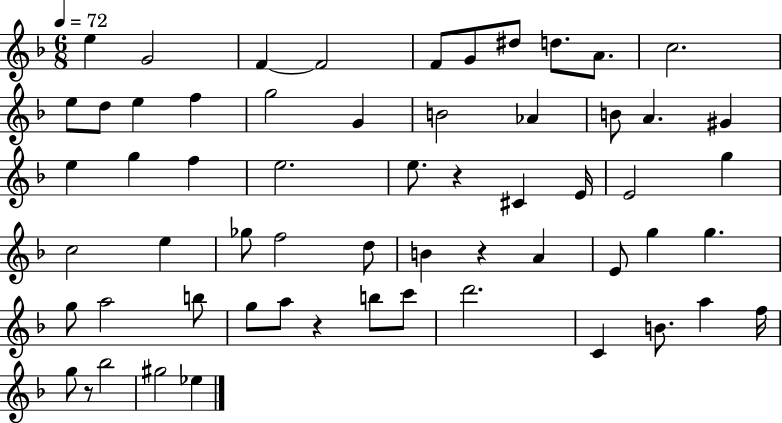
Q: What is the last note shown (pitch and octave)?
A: Eb5